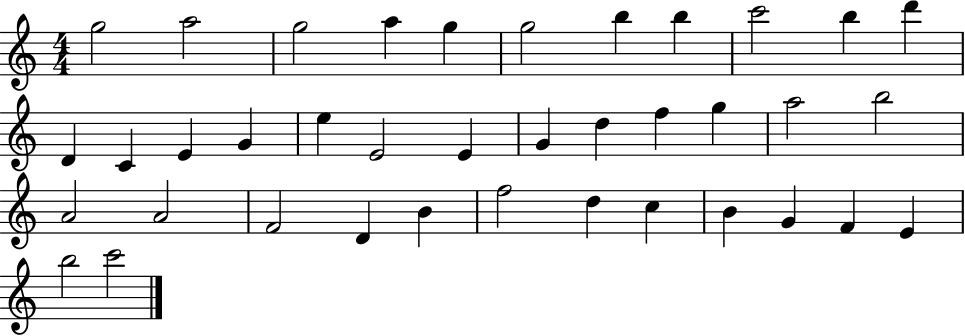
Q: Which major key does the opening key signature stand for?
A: C major